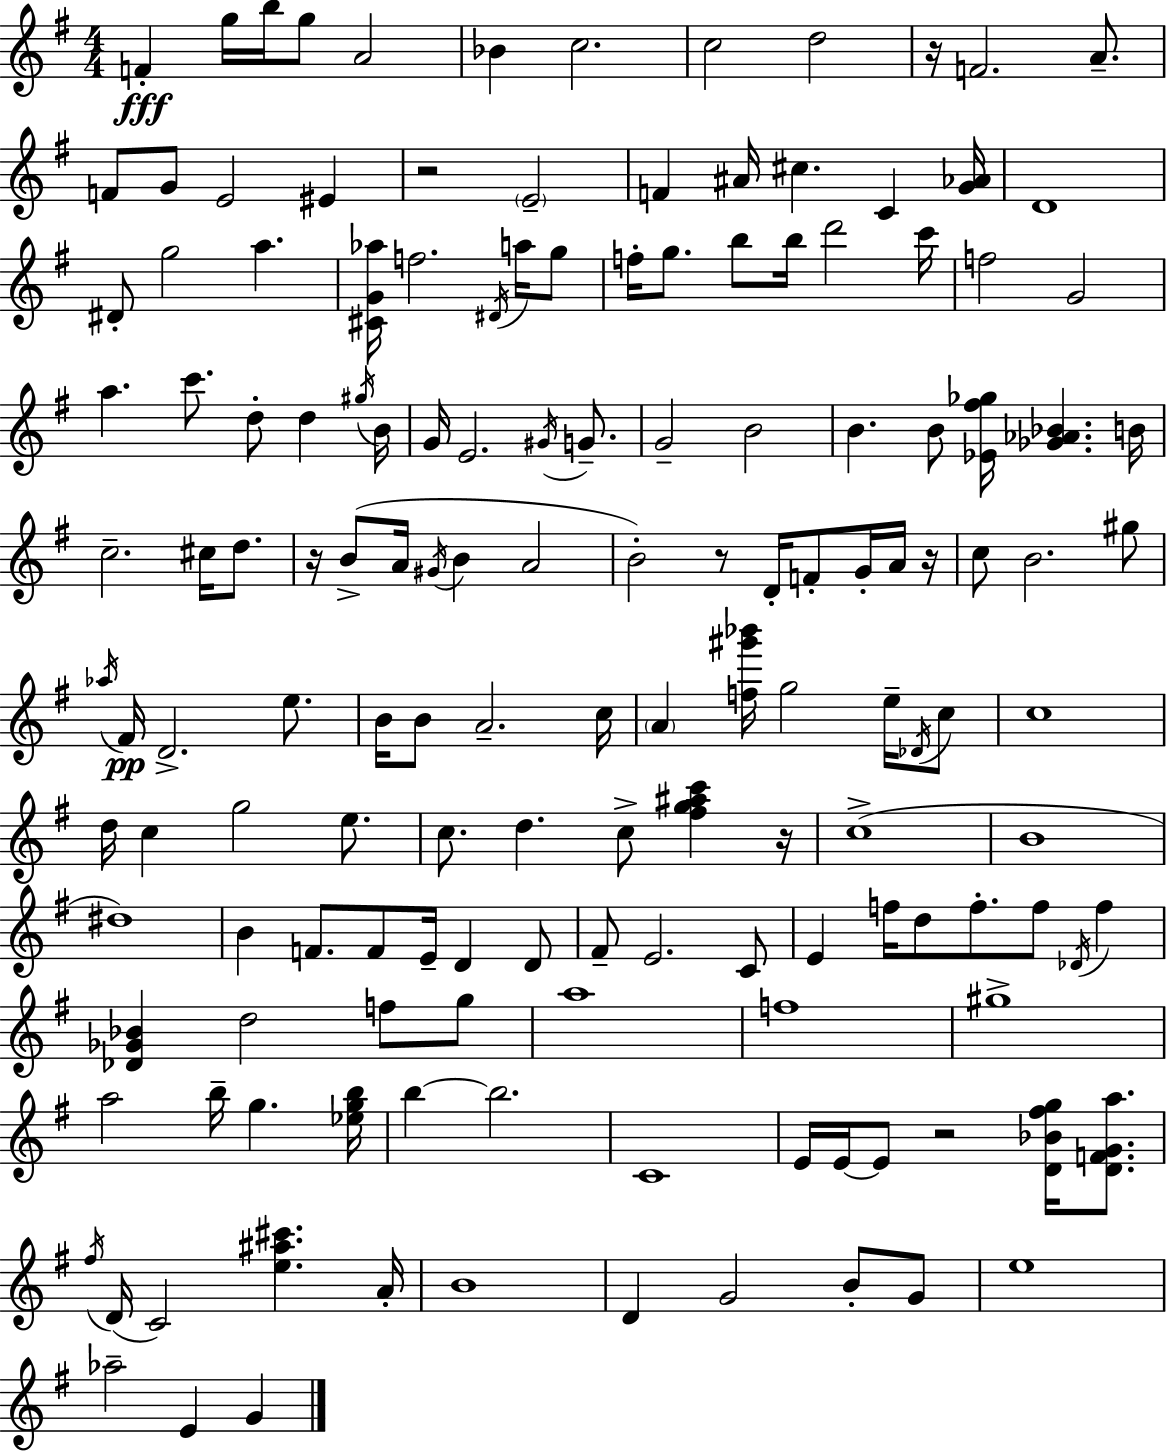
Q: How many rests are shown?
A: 7